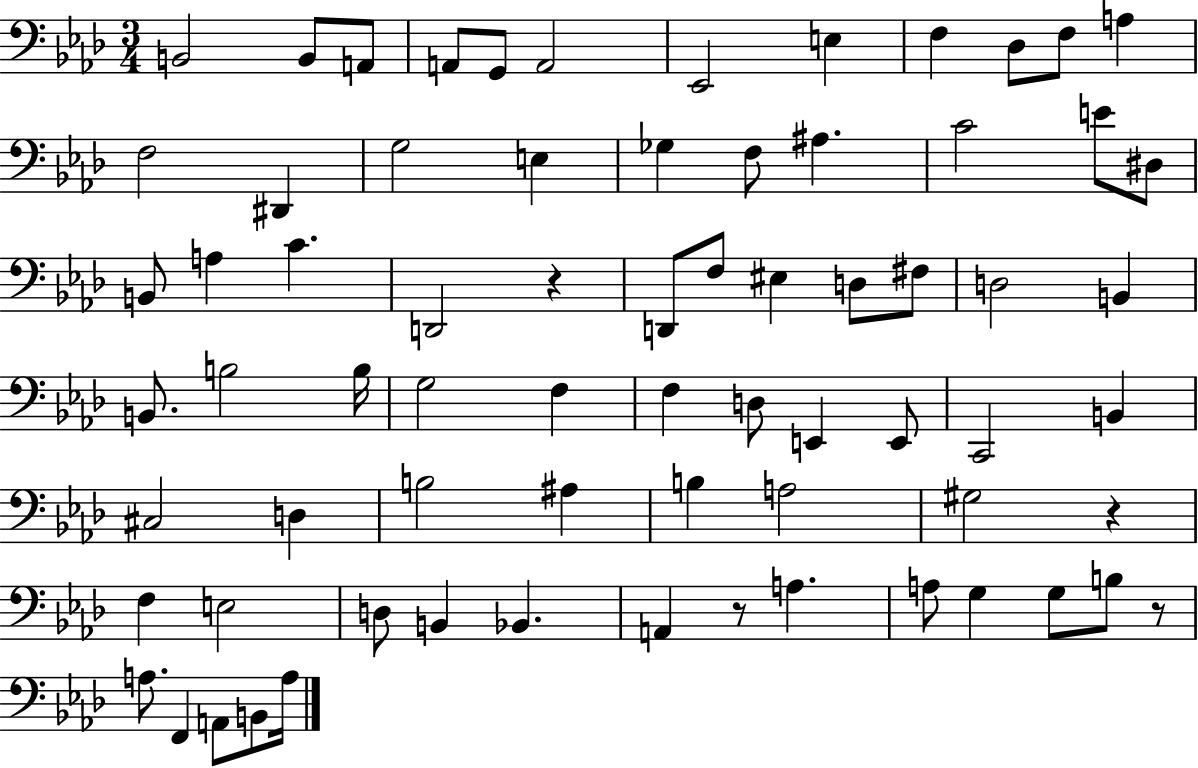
{
  \clef bass
  \numericTimeSignature
  \time 3/4
  \key aes \major
  b,2 b,8 a,8 | a,8 g,8 a,2 | ees,2 e4 | f4 des8 f8 a4 | \break f2 dis,4 | g2 e4 | ges4 f8 ais4. | c'2 e'8 dis8 | \break b,8 a4 c'4. | d,2 r4 | d,8 f8 eis4 d8 fis8 | d2 b,4 | \break b,8. b2 b16 | g2 f4 | f4 d8 e,4 e,8 | c,2 b,4 | \break cis2 d4 | b2 ais4 | b4 a2 | gis2 r4 | \break f4 e2 | d8 b,4 bes,4. | a,4 r8 a4. | a8 g4 g8 b8 r8 | \break a8. f,4 a,8 b,8 a16 | \bar "|."
}